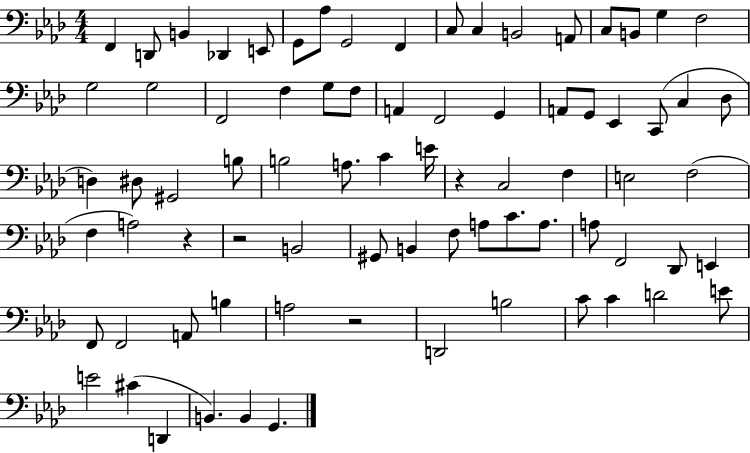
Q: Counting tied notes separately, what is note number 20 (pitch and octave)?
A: F2